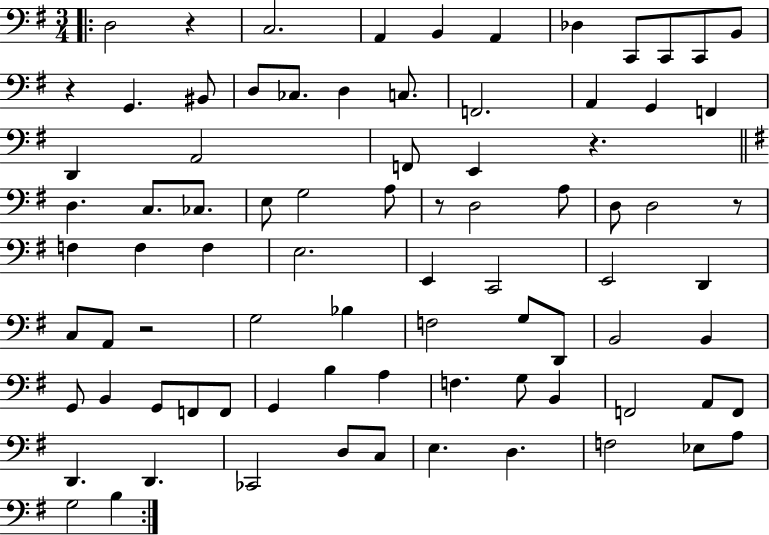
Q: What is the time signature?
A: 3/4